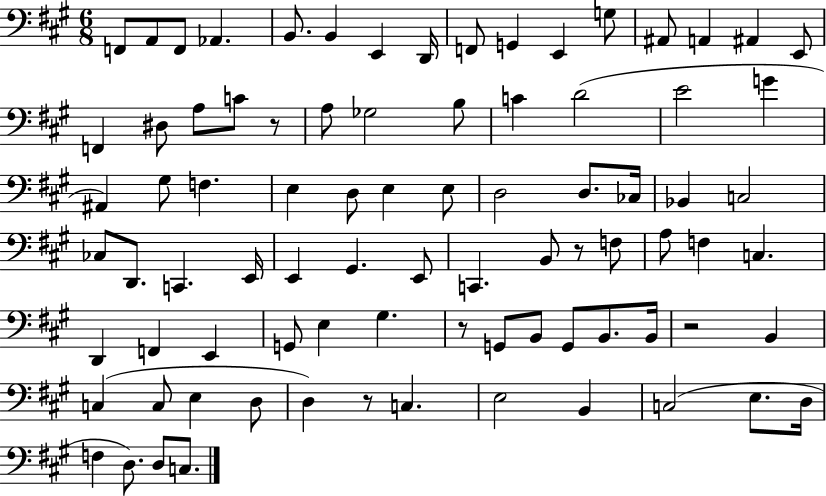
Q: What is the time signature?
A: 6/8